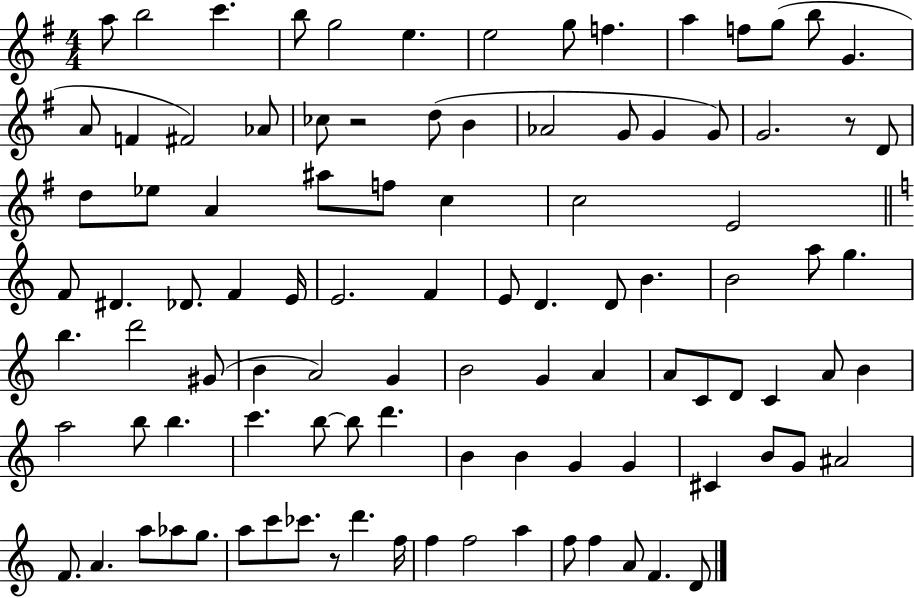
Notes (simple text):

A5/e B5/h C6/q. B5/e G5/h E5/q. E5/h G5/e F5/q. A5/q F5/e G5/e B5/e G4/q. A4/e F4/q F#4/h Ab4/e Cb5/e R/h D5/e B4/q Ab4/h G4/e G4/q G4/e G4/h. R/e D4/e D5/e Eb5/e A4/q A#5/e F5/e C5/q C5/h E4/h F4/e D#4/q. Db4/e. F4/q E4/s E4/h. F4/q E4/e D4/q. D4/e B4/q. B4/h A5/e G5/q. B5/q. D6/h G#4/e B4/q A4/h G4/q B4/h G4/q A4/q A4/e C4/e D4/e C4/q A4/e B4/q A5/h B5/e B5/q. C6/q. B5/e B5/e D6/q. B4/q B4/q G4/q G4/q C#4/q B4/e G4/e A#4/h F4/e. A4/q. A5/e Ab5/e G5/e. A5/e C6/e Cb6/e. R/e D6/q. F5/s F5/q F5/h A5/q F5/e F5/q A4/e F4/q. D4/e